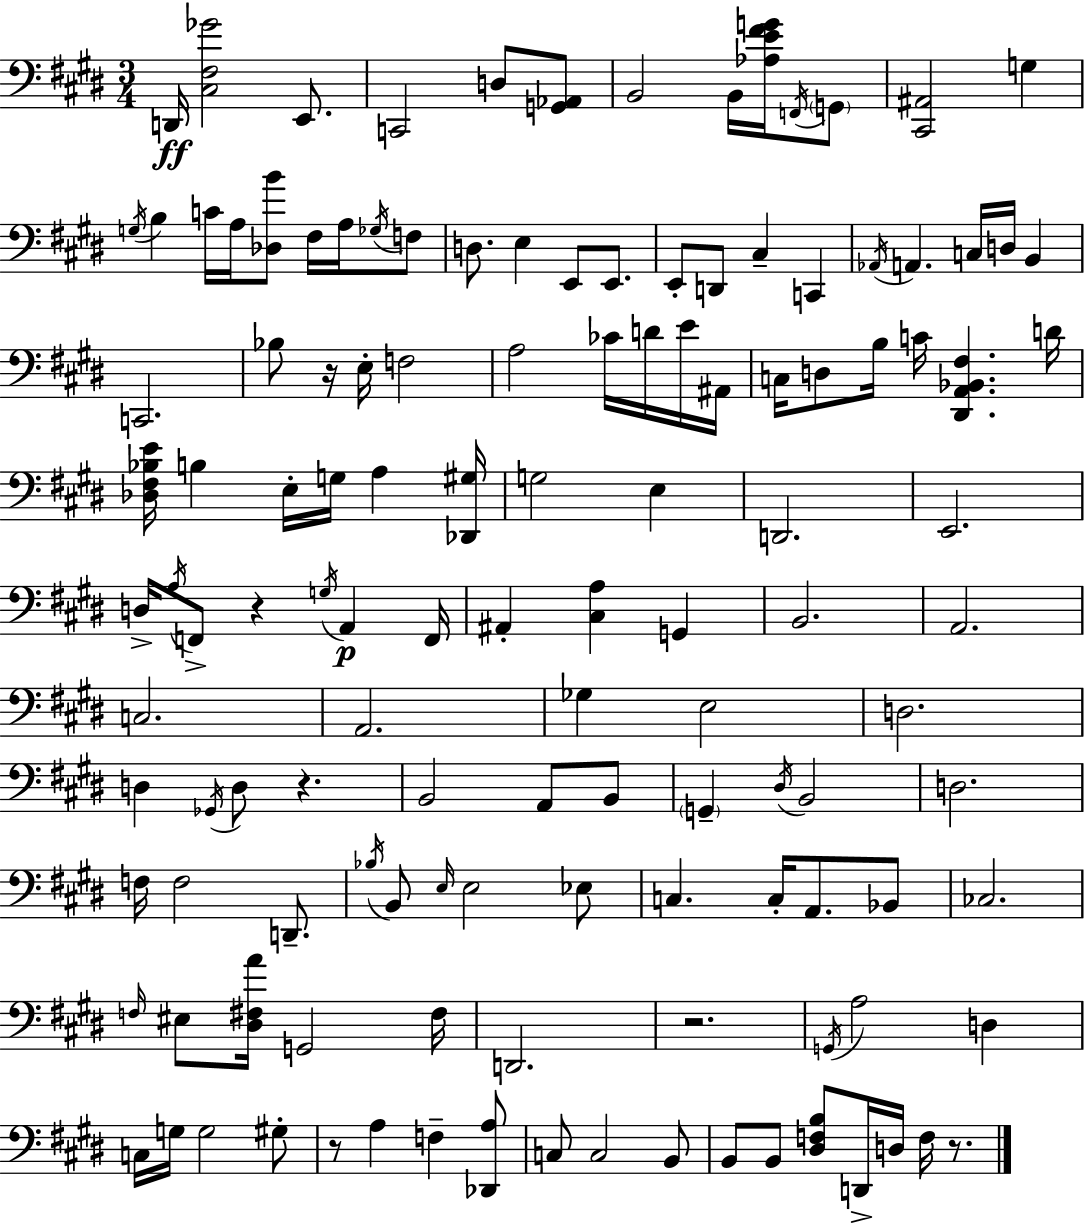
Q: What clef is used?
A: bass